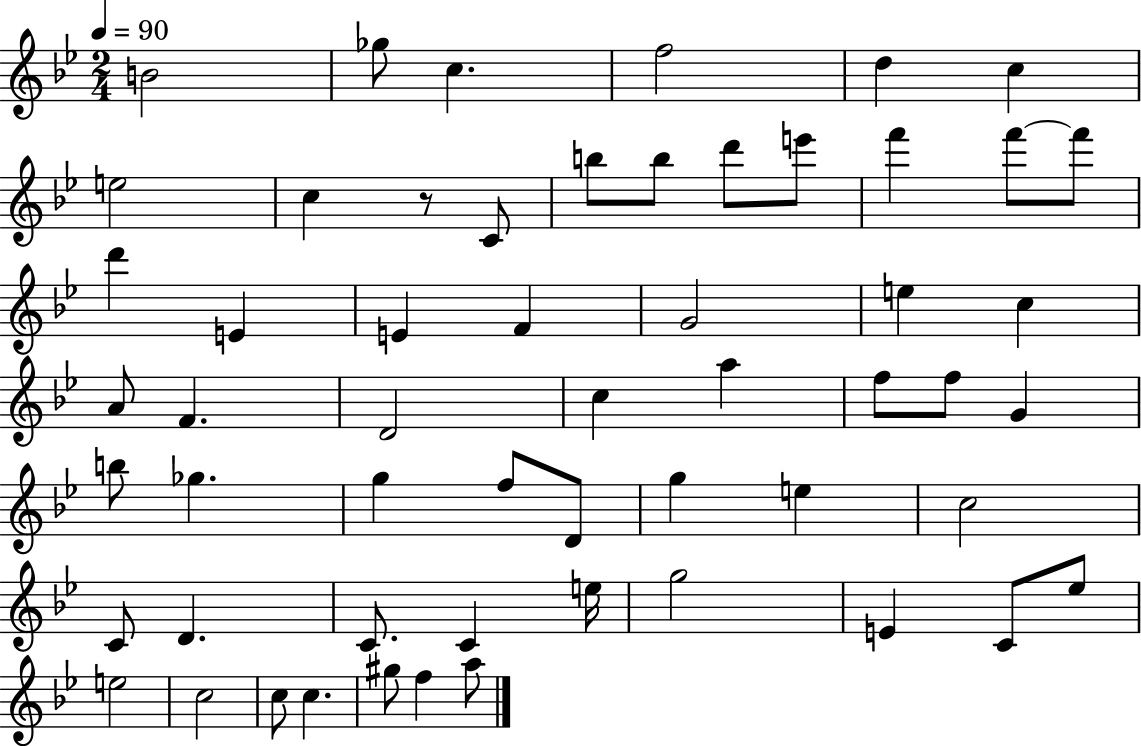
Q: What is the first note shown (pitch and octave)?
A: B4